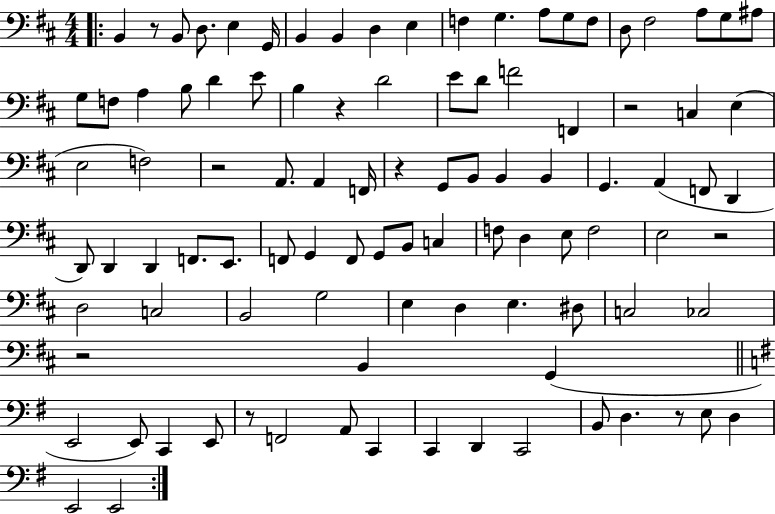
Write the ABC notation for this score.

X:1
T:
M:4/4
L:1/8
K:D clef=bass
|: B,,2 z B,, D,3/2 E,2 G,,/2 | B,,2 B,,2 D,2 E,2 | =F,2 G,3 A, G, =F, | D, F,4 A, G, ^A, |
G, =F, A,2 B, D2 E | B,2 z2 D4 | E D =F4 =F,,2 | z4 =C,2 (E,2 |
E,4 =F,4) | z4 A,,3/2 A,,2 =F,,/2 | z2 G,, B,, B,,2 B,,2 | G,,3 (A,,2 =F,, D,,2 |
D,,) D,,2 D,,2 =F,,3/2 E,,3/2 | =F,, G,,2 =F,, G,, B,, =C,2 | =F, D,2 E, =F,4 | E,4 z4 |
D,4 =C,4 | B,,4 G,4 | E,2 D,2 E,3 ^D, | =C,4 _C,4 |
z4 B,,2 (G,,2 ||
K:G clef=bass
E,,4 E,,) C,,2 E,, | z =F,,4 A,, C,,2 | C,,2 D,,2 C,,4 | B,, D,3 z E, D,2 |
E,,4 E,,4 :|